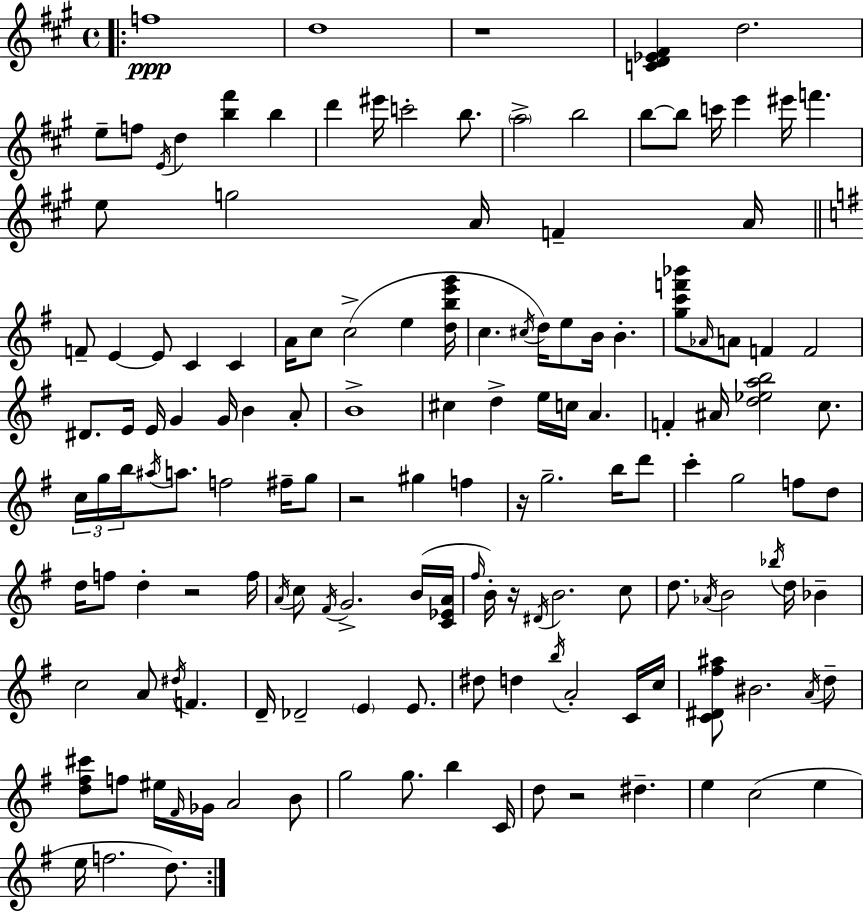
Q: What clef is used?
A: treble